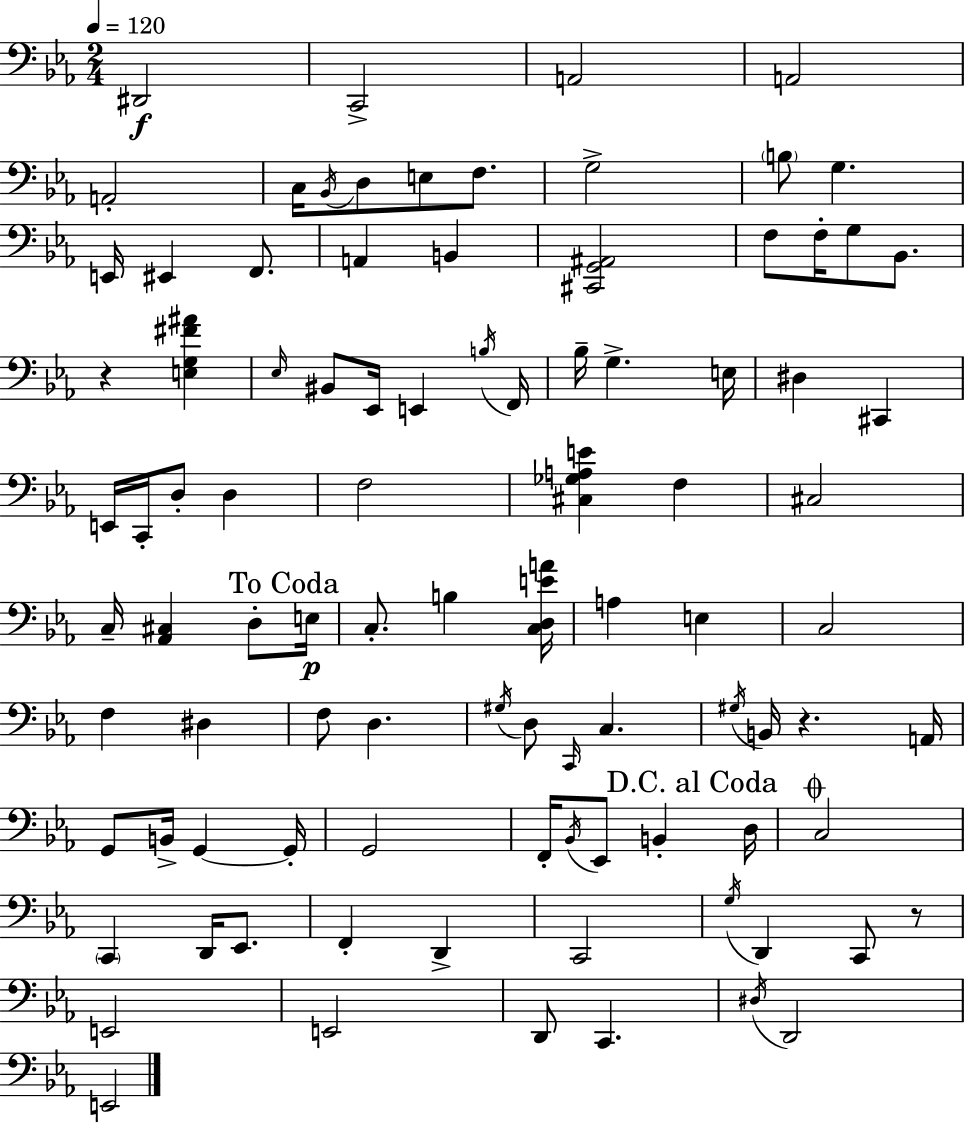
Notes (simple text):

D#2/h C2/h A2/h A2/h A2/h C3/s {Bb2/s} D3/e E3/e F3/e. G3/h B3/e G3/q. E2/s E#2/q F2/e. A2/q B2/q [C#2,G2,A#2]/h F3/e F3/s G3/e Bb2/e. R/q [E3,G3,F#4,A#4]/q {Eb3/s} B#2/e Eb2/s E2/q {B3/s} F2/s Bb3/s G3/q. E3/s D#3/q C#2/q E2/s C2/s D3/e D3/q F3/h [C#3,Gb3,A3,E4]/q F3/q C#3/h C3/s [Ab2,C#3]/q D3/e E3/s C3/e. B3/q [C3,D3,E4,A4]/s A3/q E3/q C3/h F3/q D#3/q F3/e D3/q. {G#3/s} D3/e {C2/s} C3/q. {G#3/s} B2/s R/q. A2/s G2/e B2/s G2/q G2/s G2/h F2/s {Bb2/s} Eb2/e B2/q D3/s C3/h C2/q D2/s Eb2/e. F2/q D2/q C2/h {G3/s} D2/q C2/e R/e E2/h E2/h D2/e C2/q. {D#3/s} D2/h E2/h